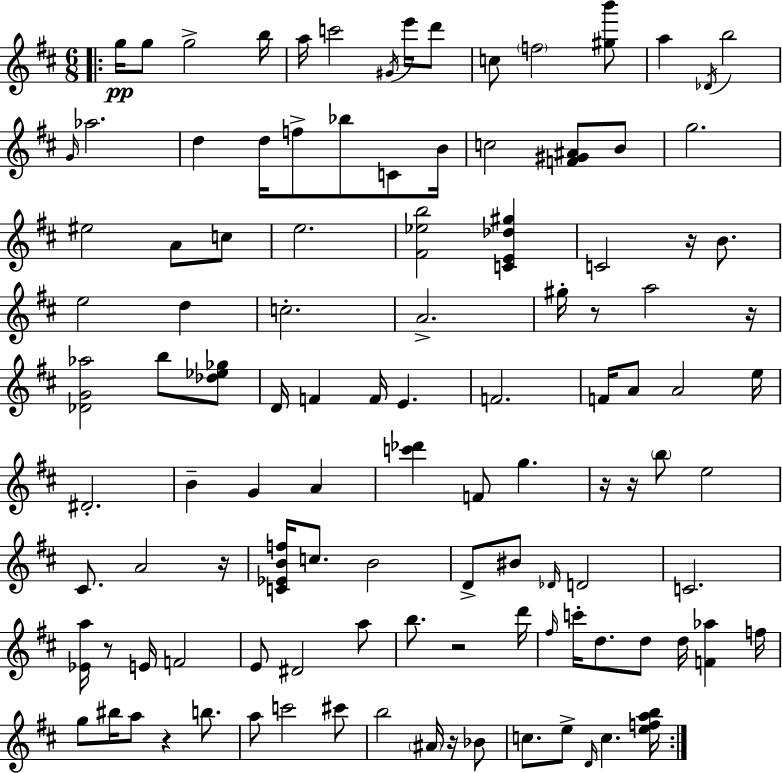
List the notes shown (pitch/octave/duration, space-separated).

G5/s G5/e G5/h B5/s A5/s C6/h {G#4/s} E6/s D6/e C5/e F5/h [G#5,B6]/e A5/q {Db4/s} B5/h {G4/s} Ab5/h. D5/q D5/s F5/e Bb5/e C4/e B4/s C5/h [F4,G#4,A#4]/e B4/e G5/h. E#5/h A4/e C5/e E5/h. [F#4,Eb5,B5]/h [C4,E4,Db5,G#5]/q C4/h R/s B4/e. E5/h D5/q C5/h. A4/h. G#5/s R/e A5/h R/s [Db4,G4,Ab5]/h B5/e [Db5,Eb5,Gb5]/e D4/s F4/q F4/s E4/q. F4/h. F4/s A4/e A4/h E5/s D#4/h. B4/q G4/q A4/q [C6,Db6]/q F4/e G5/q. R/s R/s B5/e E5/h C#4/e. A4/h R/s [C4,Eb4,B4,F5]/s C5/e. B4/h D4/e B#4/e {Db4/s} D4/h C4/h. [Eb4,A5]/s R/e E4/s F4/h E4/e D#4/h A5/e B5/e. R/h D6/s {F#5/s} C6/s D5/e. D5/e D5/s [F4,Ab5]/q F5/s G5/e B#5/s A5/e R/q B5/e. A5/e C6/h C#6/e B5/h A#4/s R/s Bb4/e C5/e. E5/e {D4/s} C5/q. [E5,F5,A5,B5]/s